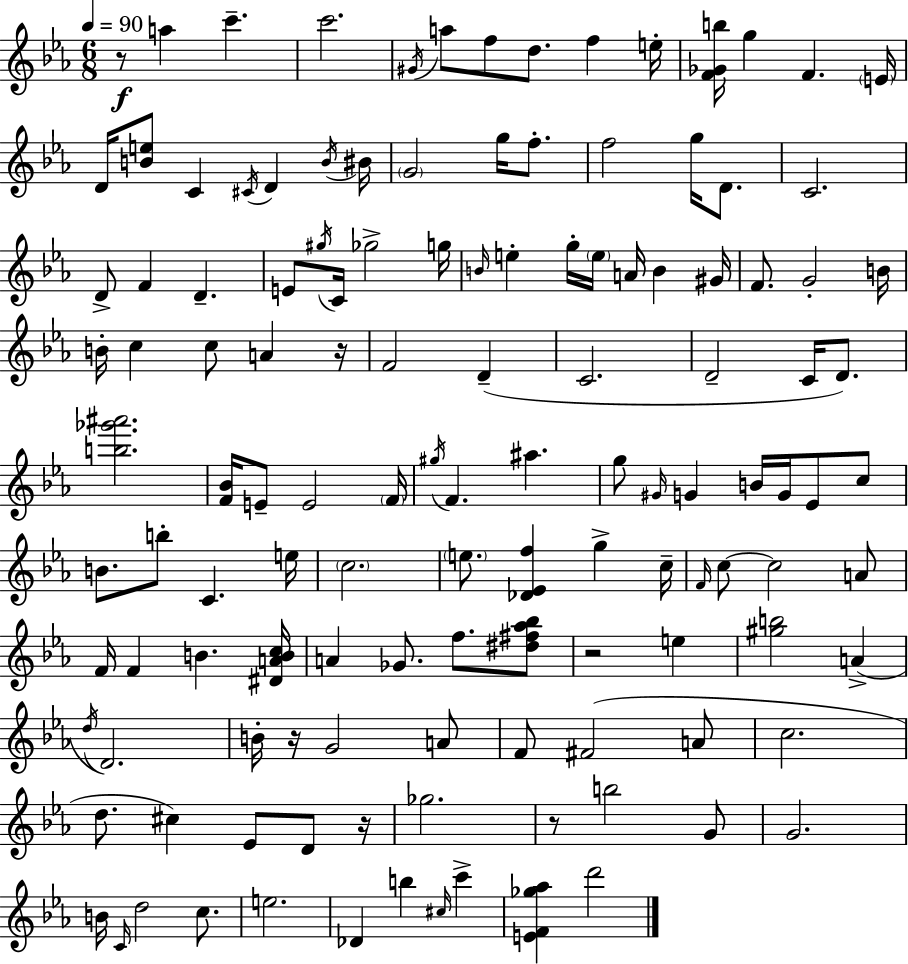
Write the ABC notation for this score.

X:1
T:
M:6/8
L:1/8
Q:1/4=90
K:Cm
!f!z =a2 !tenuto!c'3 | c'6 | {/^G/2} =a f d3/2 f2 .=e/2 | [F_G=b]/2 =g2 F3 =E/2 |
D/2 [=B=e] C2 {/^C/2} D2 {/=B/2} ^B/2 | G4 g/2 .f3/2 | f4 g/2 D3/2 | C6 |
!accent!D F2 !tenuto!D3 | =E {/^g/2} C/2 !accent!_g4 =g/2 | {=B/2} .=e2 .g/2 =e/2 =A/2 =B2 ^G/2 | F3/2 .G4 =B/2 |
.=B/2 c2 c =A2 z/2 | F4 (!tenuto!D2 | C6 | !tenuto!D4 C/2 D3/2) |
[=b_g'^a']6 | [FB]/2 !tenuto!=E =E4 F/2 | {/^g/2} F3 ^a3 | g {^G/2} =G2 =B/2 =G/2 E c |
=B3/2 .=b C3 =e/2 | c6 | =e3/2 [_D_Ef]2 !accent!g2 !tenuto!c/2 | {F/2} c- c4 =A |
F/2 F2 =B3 [^D=A=Bc]/2 | =A2 _G3/2 f3/2 [^d^f_ab] | z4 =e2 | [^g=b]4 (!accent!=A2 |
{/d/2} D6) | .=B/2 z/2 G4 =A | F (^F4 =A | c6 |
d3/2 ^c2) E D z/2 | _g6 | z =b4 G | G6 |
=B/2 {C/2} d4 c3/2 | =e6 | _D2 =b2 {^c/2} !accent!=c'2 | [=EF_ga]2 d'4 |]